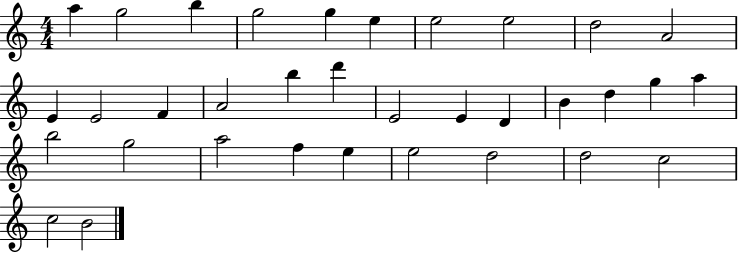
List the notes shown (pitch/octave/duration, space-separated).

A5/q G5/h B5/q G5/h G5/q E5/q E5/h E5/h D5/h A4/h E4/q E4/h F4/q A4/h B5/q D6/q E4/h E4/q D4/q B4/q D5/q G5/q A5/q B5/h G5/h A5/h F5/q E5/q E5/h D5/h D5/h C5/h C5/h B4/h